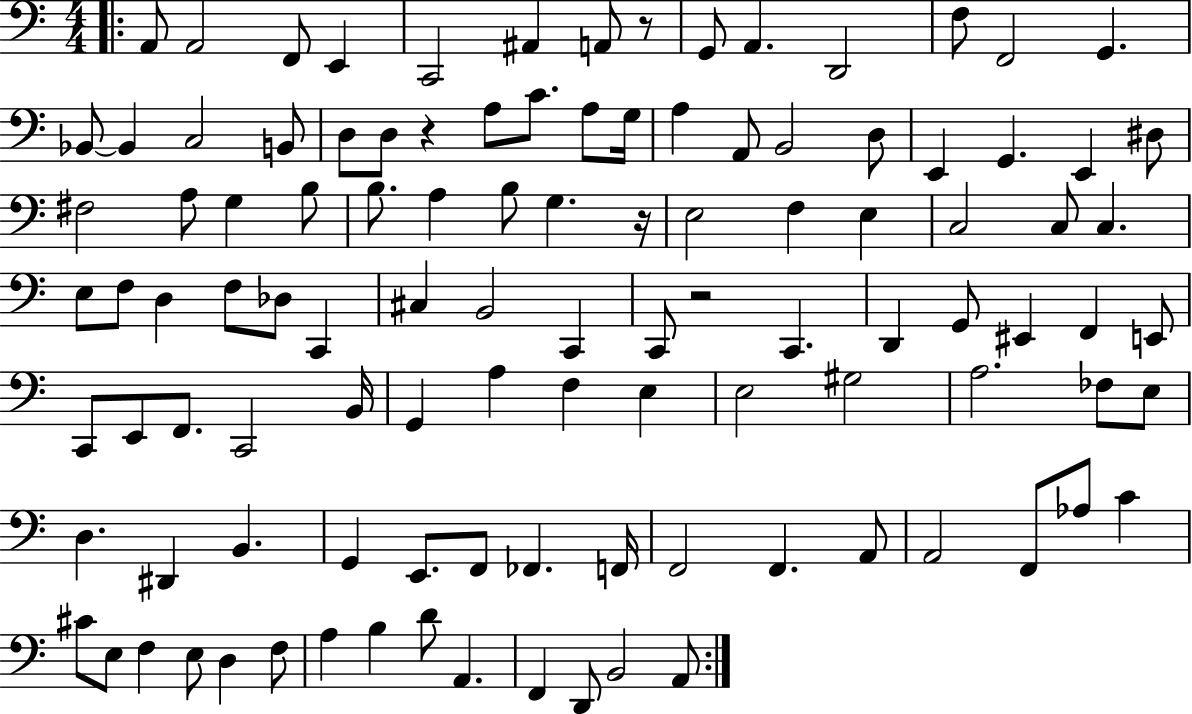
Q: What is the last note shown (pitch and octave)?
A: A2